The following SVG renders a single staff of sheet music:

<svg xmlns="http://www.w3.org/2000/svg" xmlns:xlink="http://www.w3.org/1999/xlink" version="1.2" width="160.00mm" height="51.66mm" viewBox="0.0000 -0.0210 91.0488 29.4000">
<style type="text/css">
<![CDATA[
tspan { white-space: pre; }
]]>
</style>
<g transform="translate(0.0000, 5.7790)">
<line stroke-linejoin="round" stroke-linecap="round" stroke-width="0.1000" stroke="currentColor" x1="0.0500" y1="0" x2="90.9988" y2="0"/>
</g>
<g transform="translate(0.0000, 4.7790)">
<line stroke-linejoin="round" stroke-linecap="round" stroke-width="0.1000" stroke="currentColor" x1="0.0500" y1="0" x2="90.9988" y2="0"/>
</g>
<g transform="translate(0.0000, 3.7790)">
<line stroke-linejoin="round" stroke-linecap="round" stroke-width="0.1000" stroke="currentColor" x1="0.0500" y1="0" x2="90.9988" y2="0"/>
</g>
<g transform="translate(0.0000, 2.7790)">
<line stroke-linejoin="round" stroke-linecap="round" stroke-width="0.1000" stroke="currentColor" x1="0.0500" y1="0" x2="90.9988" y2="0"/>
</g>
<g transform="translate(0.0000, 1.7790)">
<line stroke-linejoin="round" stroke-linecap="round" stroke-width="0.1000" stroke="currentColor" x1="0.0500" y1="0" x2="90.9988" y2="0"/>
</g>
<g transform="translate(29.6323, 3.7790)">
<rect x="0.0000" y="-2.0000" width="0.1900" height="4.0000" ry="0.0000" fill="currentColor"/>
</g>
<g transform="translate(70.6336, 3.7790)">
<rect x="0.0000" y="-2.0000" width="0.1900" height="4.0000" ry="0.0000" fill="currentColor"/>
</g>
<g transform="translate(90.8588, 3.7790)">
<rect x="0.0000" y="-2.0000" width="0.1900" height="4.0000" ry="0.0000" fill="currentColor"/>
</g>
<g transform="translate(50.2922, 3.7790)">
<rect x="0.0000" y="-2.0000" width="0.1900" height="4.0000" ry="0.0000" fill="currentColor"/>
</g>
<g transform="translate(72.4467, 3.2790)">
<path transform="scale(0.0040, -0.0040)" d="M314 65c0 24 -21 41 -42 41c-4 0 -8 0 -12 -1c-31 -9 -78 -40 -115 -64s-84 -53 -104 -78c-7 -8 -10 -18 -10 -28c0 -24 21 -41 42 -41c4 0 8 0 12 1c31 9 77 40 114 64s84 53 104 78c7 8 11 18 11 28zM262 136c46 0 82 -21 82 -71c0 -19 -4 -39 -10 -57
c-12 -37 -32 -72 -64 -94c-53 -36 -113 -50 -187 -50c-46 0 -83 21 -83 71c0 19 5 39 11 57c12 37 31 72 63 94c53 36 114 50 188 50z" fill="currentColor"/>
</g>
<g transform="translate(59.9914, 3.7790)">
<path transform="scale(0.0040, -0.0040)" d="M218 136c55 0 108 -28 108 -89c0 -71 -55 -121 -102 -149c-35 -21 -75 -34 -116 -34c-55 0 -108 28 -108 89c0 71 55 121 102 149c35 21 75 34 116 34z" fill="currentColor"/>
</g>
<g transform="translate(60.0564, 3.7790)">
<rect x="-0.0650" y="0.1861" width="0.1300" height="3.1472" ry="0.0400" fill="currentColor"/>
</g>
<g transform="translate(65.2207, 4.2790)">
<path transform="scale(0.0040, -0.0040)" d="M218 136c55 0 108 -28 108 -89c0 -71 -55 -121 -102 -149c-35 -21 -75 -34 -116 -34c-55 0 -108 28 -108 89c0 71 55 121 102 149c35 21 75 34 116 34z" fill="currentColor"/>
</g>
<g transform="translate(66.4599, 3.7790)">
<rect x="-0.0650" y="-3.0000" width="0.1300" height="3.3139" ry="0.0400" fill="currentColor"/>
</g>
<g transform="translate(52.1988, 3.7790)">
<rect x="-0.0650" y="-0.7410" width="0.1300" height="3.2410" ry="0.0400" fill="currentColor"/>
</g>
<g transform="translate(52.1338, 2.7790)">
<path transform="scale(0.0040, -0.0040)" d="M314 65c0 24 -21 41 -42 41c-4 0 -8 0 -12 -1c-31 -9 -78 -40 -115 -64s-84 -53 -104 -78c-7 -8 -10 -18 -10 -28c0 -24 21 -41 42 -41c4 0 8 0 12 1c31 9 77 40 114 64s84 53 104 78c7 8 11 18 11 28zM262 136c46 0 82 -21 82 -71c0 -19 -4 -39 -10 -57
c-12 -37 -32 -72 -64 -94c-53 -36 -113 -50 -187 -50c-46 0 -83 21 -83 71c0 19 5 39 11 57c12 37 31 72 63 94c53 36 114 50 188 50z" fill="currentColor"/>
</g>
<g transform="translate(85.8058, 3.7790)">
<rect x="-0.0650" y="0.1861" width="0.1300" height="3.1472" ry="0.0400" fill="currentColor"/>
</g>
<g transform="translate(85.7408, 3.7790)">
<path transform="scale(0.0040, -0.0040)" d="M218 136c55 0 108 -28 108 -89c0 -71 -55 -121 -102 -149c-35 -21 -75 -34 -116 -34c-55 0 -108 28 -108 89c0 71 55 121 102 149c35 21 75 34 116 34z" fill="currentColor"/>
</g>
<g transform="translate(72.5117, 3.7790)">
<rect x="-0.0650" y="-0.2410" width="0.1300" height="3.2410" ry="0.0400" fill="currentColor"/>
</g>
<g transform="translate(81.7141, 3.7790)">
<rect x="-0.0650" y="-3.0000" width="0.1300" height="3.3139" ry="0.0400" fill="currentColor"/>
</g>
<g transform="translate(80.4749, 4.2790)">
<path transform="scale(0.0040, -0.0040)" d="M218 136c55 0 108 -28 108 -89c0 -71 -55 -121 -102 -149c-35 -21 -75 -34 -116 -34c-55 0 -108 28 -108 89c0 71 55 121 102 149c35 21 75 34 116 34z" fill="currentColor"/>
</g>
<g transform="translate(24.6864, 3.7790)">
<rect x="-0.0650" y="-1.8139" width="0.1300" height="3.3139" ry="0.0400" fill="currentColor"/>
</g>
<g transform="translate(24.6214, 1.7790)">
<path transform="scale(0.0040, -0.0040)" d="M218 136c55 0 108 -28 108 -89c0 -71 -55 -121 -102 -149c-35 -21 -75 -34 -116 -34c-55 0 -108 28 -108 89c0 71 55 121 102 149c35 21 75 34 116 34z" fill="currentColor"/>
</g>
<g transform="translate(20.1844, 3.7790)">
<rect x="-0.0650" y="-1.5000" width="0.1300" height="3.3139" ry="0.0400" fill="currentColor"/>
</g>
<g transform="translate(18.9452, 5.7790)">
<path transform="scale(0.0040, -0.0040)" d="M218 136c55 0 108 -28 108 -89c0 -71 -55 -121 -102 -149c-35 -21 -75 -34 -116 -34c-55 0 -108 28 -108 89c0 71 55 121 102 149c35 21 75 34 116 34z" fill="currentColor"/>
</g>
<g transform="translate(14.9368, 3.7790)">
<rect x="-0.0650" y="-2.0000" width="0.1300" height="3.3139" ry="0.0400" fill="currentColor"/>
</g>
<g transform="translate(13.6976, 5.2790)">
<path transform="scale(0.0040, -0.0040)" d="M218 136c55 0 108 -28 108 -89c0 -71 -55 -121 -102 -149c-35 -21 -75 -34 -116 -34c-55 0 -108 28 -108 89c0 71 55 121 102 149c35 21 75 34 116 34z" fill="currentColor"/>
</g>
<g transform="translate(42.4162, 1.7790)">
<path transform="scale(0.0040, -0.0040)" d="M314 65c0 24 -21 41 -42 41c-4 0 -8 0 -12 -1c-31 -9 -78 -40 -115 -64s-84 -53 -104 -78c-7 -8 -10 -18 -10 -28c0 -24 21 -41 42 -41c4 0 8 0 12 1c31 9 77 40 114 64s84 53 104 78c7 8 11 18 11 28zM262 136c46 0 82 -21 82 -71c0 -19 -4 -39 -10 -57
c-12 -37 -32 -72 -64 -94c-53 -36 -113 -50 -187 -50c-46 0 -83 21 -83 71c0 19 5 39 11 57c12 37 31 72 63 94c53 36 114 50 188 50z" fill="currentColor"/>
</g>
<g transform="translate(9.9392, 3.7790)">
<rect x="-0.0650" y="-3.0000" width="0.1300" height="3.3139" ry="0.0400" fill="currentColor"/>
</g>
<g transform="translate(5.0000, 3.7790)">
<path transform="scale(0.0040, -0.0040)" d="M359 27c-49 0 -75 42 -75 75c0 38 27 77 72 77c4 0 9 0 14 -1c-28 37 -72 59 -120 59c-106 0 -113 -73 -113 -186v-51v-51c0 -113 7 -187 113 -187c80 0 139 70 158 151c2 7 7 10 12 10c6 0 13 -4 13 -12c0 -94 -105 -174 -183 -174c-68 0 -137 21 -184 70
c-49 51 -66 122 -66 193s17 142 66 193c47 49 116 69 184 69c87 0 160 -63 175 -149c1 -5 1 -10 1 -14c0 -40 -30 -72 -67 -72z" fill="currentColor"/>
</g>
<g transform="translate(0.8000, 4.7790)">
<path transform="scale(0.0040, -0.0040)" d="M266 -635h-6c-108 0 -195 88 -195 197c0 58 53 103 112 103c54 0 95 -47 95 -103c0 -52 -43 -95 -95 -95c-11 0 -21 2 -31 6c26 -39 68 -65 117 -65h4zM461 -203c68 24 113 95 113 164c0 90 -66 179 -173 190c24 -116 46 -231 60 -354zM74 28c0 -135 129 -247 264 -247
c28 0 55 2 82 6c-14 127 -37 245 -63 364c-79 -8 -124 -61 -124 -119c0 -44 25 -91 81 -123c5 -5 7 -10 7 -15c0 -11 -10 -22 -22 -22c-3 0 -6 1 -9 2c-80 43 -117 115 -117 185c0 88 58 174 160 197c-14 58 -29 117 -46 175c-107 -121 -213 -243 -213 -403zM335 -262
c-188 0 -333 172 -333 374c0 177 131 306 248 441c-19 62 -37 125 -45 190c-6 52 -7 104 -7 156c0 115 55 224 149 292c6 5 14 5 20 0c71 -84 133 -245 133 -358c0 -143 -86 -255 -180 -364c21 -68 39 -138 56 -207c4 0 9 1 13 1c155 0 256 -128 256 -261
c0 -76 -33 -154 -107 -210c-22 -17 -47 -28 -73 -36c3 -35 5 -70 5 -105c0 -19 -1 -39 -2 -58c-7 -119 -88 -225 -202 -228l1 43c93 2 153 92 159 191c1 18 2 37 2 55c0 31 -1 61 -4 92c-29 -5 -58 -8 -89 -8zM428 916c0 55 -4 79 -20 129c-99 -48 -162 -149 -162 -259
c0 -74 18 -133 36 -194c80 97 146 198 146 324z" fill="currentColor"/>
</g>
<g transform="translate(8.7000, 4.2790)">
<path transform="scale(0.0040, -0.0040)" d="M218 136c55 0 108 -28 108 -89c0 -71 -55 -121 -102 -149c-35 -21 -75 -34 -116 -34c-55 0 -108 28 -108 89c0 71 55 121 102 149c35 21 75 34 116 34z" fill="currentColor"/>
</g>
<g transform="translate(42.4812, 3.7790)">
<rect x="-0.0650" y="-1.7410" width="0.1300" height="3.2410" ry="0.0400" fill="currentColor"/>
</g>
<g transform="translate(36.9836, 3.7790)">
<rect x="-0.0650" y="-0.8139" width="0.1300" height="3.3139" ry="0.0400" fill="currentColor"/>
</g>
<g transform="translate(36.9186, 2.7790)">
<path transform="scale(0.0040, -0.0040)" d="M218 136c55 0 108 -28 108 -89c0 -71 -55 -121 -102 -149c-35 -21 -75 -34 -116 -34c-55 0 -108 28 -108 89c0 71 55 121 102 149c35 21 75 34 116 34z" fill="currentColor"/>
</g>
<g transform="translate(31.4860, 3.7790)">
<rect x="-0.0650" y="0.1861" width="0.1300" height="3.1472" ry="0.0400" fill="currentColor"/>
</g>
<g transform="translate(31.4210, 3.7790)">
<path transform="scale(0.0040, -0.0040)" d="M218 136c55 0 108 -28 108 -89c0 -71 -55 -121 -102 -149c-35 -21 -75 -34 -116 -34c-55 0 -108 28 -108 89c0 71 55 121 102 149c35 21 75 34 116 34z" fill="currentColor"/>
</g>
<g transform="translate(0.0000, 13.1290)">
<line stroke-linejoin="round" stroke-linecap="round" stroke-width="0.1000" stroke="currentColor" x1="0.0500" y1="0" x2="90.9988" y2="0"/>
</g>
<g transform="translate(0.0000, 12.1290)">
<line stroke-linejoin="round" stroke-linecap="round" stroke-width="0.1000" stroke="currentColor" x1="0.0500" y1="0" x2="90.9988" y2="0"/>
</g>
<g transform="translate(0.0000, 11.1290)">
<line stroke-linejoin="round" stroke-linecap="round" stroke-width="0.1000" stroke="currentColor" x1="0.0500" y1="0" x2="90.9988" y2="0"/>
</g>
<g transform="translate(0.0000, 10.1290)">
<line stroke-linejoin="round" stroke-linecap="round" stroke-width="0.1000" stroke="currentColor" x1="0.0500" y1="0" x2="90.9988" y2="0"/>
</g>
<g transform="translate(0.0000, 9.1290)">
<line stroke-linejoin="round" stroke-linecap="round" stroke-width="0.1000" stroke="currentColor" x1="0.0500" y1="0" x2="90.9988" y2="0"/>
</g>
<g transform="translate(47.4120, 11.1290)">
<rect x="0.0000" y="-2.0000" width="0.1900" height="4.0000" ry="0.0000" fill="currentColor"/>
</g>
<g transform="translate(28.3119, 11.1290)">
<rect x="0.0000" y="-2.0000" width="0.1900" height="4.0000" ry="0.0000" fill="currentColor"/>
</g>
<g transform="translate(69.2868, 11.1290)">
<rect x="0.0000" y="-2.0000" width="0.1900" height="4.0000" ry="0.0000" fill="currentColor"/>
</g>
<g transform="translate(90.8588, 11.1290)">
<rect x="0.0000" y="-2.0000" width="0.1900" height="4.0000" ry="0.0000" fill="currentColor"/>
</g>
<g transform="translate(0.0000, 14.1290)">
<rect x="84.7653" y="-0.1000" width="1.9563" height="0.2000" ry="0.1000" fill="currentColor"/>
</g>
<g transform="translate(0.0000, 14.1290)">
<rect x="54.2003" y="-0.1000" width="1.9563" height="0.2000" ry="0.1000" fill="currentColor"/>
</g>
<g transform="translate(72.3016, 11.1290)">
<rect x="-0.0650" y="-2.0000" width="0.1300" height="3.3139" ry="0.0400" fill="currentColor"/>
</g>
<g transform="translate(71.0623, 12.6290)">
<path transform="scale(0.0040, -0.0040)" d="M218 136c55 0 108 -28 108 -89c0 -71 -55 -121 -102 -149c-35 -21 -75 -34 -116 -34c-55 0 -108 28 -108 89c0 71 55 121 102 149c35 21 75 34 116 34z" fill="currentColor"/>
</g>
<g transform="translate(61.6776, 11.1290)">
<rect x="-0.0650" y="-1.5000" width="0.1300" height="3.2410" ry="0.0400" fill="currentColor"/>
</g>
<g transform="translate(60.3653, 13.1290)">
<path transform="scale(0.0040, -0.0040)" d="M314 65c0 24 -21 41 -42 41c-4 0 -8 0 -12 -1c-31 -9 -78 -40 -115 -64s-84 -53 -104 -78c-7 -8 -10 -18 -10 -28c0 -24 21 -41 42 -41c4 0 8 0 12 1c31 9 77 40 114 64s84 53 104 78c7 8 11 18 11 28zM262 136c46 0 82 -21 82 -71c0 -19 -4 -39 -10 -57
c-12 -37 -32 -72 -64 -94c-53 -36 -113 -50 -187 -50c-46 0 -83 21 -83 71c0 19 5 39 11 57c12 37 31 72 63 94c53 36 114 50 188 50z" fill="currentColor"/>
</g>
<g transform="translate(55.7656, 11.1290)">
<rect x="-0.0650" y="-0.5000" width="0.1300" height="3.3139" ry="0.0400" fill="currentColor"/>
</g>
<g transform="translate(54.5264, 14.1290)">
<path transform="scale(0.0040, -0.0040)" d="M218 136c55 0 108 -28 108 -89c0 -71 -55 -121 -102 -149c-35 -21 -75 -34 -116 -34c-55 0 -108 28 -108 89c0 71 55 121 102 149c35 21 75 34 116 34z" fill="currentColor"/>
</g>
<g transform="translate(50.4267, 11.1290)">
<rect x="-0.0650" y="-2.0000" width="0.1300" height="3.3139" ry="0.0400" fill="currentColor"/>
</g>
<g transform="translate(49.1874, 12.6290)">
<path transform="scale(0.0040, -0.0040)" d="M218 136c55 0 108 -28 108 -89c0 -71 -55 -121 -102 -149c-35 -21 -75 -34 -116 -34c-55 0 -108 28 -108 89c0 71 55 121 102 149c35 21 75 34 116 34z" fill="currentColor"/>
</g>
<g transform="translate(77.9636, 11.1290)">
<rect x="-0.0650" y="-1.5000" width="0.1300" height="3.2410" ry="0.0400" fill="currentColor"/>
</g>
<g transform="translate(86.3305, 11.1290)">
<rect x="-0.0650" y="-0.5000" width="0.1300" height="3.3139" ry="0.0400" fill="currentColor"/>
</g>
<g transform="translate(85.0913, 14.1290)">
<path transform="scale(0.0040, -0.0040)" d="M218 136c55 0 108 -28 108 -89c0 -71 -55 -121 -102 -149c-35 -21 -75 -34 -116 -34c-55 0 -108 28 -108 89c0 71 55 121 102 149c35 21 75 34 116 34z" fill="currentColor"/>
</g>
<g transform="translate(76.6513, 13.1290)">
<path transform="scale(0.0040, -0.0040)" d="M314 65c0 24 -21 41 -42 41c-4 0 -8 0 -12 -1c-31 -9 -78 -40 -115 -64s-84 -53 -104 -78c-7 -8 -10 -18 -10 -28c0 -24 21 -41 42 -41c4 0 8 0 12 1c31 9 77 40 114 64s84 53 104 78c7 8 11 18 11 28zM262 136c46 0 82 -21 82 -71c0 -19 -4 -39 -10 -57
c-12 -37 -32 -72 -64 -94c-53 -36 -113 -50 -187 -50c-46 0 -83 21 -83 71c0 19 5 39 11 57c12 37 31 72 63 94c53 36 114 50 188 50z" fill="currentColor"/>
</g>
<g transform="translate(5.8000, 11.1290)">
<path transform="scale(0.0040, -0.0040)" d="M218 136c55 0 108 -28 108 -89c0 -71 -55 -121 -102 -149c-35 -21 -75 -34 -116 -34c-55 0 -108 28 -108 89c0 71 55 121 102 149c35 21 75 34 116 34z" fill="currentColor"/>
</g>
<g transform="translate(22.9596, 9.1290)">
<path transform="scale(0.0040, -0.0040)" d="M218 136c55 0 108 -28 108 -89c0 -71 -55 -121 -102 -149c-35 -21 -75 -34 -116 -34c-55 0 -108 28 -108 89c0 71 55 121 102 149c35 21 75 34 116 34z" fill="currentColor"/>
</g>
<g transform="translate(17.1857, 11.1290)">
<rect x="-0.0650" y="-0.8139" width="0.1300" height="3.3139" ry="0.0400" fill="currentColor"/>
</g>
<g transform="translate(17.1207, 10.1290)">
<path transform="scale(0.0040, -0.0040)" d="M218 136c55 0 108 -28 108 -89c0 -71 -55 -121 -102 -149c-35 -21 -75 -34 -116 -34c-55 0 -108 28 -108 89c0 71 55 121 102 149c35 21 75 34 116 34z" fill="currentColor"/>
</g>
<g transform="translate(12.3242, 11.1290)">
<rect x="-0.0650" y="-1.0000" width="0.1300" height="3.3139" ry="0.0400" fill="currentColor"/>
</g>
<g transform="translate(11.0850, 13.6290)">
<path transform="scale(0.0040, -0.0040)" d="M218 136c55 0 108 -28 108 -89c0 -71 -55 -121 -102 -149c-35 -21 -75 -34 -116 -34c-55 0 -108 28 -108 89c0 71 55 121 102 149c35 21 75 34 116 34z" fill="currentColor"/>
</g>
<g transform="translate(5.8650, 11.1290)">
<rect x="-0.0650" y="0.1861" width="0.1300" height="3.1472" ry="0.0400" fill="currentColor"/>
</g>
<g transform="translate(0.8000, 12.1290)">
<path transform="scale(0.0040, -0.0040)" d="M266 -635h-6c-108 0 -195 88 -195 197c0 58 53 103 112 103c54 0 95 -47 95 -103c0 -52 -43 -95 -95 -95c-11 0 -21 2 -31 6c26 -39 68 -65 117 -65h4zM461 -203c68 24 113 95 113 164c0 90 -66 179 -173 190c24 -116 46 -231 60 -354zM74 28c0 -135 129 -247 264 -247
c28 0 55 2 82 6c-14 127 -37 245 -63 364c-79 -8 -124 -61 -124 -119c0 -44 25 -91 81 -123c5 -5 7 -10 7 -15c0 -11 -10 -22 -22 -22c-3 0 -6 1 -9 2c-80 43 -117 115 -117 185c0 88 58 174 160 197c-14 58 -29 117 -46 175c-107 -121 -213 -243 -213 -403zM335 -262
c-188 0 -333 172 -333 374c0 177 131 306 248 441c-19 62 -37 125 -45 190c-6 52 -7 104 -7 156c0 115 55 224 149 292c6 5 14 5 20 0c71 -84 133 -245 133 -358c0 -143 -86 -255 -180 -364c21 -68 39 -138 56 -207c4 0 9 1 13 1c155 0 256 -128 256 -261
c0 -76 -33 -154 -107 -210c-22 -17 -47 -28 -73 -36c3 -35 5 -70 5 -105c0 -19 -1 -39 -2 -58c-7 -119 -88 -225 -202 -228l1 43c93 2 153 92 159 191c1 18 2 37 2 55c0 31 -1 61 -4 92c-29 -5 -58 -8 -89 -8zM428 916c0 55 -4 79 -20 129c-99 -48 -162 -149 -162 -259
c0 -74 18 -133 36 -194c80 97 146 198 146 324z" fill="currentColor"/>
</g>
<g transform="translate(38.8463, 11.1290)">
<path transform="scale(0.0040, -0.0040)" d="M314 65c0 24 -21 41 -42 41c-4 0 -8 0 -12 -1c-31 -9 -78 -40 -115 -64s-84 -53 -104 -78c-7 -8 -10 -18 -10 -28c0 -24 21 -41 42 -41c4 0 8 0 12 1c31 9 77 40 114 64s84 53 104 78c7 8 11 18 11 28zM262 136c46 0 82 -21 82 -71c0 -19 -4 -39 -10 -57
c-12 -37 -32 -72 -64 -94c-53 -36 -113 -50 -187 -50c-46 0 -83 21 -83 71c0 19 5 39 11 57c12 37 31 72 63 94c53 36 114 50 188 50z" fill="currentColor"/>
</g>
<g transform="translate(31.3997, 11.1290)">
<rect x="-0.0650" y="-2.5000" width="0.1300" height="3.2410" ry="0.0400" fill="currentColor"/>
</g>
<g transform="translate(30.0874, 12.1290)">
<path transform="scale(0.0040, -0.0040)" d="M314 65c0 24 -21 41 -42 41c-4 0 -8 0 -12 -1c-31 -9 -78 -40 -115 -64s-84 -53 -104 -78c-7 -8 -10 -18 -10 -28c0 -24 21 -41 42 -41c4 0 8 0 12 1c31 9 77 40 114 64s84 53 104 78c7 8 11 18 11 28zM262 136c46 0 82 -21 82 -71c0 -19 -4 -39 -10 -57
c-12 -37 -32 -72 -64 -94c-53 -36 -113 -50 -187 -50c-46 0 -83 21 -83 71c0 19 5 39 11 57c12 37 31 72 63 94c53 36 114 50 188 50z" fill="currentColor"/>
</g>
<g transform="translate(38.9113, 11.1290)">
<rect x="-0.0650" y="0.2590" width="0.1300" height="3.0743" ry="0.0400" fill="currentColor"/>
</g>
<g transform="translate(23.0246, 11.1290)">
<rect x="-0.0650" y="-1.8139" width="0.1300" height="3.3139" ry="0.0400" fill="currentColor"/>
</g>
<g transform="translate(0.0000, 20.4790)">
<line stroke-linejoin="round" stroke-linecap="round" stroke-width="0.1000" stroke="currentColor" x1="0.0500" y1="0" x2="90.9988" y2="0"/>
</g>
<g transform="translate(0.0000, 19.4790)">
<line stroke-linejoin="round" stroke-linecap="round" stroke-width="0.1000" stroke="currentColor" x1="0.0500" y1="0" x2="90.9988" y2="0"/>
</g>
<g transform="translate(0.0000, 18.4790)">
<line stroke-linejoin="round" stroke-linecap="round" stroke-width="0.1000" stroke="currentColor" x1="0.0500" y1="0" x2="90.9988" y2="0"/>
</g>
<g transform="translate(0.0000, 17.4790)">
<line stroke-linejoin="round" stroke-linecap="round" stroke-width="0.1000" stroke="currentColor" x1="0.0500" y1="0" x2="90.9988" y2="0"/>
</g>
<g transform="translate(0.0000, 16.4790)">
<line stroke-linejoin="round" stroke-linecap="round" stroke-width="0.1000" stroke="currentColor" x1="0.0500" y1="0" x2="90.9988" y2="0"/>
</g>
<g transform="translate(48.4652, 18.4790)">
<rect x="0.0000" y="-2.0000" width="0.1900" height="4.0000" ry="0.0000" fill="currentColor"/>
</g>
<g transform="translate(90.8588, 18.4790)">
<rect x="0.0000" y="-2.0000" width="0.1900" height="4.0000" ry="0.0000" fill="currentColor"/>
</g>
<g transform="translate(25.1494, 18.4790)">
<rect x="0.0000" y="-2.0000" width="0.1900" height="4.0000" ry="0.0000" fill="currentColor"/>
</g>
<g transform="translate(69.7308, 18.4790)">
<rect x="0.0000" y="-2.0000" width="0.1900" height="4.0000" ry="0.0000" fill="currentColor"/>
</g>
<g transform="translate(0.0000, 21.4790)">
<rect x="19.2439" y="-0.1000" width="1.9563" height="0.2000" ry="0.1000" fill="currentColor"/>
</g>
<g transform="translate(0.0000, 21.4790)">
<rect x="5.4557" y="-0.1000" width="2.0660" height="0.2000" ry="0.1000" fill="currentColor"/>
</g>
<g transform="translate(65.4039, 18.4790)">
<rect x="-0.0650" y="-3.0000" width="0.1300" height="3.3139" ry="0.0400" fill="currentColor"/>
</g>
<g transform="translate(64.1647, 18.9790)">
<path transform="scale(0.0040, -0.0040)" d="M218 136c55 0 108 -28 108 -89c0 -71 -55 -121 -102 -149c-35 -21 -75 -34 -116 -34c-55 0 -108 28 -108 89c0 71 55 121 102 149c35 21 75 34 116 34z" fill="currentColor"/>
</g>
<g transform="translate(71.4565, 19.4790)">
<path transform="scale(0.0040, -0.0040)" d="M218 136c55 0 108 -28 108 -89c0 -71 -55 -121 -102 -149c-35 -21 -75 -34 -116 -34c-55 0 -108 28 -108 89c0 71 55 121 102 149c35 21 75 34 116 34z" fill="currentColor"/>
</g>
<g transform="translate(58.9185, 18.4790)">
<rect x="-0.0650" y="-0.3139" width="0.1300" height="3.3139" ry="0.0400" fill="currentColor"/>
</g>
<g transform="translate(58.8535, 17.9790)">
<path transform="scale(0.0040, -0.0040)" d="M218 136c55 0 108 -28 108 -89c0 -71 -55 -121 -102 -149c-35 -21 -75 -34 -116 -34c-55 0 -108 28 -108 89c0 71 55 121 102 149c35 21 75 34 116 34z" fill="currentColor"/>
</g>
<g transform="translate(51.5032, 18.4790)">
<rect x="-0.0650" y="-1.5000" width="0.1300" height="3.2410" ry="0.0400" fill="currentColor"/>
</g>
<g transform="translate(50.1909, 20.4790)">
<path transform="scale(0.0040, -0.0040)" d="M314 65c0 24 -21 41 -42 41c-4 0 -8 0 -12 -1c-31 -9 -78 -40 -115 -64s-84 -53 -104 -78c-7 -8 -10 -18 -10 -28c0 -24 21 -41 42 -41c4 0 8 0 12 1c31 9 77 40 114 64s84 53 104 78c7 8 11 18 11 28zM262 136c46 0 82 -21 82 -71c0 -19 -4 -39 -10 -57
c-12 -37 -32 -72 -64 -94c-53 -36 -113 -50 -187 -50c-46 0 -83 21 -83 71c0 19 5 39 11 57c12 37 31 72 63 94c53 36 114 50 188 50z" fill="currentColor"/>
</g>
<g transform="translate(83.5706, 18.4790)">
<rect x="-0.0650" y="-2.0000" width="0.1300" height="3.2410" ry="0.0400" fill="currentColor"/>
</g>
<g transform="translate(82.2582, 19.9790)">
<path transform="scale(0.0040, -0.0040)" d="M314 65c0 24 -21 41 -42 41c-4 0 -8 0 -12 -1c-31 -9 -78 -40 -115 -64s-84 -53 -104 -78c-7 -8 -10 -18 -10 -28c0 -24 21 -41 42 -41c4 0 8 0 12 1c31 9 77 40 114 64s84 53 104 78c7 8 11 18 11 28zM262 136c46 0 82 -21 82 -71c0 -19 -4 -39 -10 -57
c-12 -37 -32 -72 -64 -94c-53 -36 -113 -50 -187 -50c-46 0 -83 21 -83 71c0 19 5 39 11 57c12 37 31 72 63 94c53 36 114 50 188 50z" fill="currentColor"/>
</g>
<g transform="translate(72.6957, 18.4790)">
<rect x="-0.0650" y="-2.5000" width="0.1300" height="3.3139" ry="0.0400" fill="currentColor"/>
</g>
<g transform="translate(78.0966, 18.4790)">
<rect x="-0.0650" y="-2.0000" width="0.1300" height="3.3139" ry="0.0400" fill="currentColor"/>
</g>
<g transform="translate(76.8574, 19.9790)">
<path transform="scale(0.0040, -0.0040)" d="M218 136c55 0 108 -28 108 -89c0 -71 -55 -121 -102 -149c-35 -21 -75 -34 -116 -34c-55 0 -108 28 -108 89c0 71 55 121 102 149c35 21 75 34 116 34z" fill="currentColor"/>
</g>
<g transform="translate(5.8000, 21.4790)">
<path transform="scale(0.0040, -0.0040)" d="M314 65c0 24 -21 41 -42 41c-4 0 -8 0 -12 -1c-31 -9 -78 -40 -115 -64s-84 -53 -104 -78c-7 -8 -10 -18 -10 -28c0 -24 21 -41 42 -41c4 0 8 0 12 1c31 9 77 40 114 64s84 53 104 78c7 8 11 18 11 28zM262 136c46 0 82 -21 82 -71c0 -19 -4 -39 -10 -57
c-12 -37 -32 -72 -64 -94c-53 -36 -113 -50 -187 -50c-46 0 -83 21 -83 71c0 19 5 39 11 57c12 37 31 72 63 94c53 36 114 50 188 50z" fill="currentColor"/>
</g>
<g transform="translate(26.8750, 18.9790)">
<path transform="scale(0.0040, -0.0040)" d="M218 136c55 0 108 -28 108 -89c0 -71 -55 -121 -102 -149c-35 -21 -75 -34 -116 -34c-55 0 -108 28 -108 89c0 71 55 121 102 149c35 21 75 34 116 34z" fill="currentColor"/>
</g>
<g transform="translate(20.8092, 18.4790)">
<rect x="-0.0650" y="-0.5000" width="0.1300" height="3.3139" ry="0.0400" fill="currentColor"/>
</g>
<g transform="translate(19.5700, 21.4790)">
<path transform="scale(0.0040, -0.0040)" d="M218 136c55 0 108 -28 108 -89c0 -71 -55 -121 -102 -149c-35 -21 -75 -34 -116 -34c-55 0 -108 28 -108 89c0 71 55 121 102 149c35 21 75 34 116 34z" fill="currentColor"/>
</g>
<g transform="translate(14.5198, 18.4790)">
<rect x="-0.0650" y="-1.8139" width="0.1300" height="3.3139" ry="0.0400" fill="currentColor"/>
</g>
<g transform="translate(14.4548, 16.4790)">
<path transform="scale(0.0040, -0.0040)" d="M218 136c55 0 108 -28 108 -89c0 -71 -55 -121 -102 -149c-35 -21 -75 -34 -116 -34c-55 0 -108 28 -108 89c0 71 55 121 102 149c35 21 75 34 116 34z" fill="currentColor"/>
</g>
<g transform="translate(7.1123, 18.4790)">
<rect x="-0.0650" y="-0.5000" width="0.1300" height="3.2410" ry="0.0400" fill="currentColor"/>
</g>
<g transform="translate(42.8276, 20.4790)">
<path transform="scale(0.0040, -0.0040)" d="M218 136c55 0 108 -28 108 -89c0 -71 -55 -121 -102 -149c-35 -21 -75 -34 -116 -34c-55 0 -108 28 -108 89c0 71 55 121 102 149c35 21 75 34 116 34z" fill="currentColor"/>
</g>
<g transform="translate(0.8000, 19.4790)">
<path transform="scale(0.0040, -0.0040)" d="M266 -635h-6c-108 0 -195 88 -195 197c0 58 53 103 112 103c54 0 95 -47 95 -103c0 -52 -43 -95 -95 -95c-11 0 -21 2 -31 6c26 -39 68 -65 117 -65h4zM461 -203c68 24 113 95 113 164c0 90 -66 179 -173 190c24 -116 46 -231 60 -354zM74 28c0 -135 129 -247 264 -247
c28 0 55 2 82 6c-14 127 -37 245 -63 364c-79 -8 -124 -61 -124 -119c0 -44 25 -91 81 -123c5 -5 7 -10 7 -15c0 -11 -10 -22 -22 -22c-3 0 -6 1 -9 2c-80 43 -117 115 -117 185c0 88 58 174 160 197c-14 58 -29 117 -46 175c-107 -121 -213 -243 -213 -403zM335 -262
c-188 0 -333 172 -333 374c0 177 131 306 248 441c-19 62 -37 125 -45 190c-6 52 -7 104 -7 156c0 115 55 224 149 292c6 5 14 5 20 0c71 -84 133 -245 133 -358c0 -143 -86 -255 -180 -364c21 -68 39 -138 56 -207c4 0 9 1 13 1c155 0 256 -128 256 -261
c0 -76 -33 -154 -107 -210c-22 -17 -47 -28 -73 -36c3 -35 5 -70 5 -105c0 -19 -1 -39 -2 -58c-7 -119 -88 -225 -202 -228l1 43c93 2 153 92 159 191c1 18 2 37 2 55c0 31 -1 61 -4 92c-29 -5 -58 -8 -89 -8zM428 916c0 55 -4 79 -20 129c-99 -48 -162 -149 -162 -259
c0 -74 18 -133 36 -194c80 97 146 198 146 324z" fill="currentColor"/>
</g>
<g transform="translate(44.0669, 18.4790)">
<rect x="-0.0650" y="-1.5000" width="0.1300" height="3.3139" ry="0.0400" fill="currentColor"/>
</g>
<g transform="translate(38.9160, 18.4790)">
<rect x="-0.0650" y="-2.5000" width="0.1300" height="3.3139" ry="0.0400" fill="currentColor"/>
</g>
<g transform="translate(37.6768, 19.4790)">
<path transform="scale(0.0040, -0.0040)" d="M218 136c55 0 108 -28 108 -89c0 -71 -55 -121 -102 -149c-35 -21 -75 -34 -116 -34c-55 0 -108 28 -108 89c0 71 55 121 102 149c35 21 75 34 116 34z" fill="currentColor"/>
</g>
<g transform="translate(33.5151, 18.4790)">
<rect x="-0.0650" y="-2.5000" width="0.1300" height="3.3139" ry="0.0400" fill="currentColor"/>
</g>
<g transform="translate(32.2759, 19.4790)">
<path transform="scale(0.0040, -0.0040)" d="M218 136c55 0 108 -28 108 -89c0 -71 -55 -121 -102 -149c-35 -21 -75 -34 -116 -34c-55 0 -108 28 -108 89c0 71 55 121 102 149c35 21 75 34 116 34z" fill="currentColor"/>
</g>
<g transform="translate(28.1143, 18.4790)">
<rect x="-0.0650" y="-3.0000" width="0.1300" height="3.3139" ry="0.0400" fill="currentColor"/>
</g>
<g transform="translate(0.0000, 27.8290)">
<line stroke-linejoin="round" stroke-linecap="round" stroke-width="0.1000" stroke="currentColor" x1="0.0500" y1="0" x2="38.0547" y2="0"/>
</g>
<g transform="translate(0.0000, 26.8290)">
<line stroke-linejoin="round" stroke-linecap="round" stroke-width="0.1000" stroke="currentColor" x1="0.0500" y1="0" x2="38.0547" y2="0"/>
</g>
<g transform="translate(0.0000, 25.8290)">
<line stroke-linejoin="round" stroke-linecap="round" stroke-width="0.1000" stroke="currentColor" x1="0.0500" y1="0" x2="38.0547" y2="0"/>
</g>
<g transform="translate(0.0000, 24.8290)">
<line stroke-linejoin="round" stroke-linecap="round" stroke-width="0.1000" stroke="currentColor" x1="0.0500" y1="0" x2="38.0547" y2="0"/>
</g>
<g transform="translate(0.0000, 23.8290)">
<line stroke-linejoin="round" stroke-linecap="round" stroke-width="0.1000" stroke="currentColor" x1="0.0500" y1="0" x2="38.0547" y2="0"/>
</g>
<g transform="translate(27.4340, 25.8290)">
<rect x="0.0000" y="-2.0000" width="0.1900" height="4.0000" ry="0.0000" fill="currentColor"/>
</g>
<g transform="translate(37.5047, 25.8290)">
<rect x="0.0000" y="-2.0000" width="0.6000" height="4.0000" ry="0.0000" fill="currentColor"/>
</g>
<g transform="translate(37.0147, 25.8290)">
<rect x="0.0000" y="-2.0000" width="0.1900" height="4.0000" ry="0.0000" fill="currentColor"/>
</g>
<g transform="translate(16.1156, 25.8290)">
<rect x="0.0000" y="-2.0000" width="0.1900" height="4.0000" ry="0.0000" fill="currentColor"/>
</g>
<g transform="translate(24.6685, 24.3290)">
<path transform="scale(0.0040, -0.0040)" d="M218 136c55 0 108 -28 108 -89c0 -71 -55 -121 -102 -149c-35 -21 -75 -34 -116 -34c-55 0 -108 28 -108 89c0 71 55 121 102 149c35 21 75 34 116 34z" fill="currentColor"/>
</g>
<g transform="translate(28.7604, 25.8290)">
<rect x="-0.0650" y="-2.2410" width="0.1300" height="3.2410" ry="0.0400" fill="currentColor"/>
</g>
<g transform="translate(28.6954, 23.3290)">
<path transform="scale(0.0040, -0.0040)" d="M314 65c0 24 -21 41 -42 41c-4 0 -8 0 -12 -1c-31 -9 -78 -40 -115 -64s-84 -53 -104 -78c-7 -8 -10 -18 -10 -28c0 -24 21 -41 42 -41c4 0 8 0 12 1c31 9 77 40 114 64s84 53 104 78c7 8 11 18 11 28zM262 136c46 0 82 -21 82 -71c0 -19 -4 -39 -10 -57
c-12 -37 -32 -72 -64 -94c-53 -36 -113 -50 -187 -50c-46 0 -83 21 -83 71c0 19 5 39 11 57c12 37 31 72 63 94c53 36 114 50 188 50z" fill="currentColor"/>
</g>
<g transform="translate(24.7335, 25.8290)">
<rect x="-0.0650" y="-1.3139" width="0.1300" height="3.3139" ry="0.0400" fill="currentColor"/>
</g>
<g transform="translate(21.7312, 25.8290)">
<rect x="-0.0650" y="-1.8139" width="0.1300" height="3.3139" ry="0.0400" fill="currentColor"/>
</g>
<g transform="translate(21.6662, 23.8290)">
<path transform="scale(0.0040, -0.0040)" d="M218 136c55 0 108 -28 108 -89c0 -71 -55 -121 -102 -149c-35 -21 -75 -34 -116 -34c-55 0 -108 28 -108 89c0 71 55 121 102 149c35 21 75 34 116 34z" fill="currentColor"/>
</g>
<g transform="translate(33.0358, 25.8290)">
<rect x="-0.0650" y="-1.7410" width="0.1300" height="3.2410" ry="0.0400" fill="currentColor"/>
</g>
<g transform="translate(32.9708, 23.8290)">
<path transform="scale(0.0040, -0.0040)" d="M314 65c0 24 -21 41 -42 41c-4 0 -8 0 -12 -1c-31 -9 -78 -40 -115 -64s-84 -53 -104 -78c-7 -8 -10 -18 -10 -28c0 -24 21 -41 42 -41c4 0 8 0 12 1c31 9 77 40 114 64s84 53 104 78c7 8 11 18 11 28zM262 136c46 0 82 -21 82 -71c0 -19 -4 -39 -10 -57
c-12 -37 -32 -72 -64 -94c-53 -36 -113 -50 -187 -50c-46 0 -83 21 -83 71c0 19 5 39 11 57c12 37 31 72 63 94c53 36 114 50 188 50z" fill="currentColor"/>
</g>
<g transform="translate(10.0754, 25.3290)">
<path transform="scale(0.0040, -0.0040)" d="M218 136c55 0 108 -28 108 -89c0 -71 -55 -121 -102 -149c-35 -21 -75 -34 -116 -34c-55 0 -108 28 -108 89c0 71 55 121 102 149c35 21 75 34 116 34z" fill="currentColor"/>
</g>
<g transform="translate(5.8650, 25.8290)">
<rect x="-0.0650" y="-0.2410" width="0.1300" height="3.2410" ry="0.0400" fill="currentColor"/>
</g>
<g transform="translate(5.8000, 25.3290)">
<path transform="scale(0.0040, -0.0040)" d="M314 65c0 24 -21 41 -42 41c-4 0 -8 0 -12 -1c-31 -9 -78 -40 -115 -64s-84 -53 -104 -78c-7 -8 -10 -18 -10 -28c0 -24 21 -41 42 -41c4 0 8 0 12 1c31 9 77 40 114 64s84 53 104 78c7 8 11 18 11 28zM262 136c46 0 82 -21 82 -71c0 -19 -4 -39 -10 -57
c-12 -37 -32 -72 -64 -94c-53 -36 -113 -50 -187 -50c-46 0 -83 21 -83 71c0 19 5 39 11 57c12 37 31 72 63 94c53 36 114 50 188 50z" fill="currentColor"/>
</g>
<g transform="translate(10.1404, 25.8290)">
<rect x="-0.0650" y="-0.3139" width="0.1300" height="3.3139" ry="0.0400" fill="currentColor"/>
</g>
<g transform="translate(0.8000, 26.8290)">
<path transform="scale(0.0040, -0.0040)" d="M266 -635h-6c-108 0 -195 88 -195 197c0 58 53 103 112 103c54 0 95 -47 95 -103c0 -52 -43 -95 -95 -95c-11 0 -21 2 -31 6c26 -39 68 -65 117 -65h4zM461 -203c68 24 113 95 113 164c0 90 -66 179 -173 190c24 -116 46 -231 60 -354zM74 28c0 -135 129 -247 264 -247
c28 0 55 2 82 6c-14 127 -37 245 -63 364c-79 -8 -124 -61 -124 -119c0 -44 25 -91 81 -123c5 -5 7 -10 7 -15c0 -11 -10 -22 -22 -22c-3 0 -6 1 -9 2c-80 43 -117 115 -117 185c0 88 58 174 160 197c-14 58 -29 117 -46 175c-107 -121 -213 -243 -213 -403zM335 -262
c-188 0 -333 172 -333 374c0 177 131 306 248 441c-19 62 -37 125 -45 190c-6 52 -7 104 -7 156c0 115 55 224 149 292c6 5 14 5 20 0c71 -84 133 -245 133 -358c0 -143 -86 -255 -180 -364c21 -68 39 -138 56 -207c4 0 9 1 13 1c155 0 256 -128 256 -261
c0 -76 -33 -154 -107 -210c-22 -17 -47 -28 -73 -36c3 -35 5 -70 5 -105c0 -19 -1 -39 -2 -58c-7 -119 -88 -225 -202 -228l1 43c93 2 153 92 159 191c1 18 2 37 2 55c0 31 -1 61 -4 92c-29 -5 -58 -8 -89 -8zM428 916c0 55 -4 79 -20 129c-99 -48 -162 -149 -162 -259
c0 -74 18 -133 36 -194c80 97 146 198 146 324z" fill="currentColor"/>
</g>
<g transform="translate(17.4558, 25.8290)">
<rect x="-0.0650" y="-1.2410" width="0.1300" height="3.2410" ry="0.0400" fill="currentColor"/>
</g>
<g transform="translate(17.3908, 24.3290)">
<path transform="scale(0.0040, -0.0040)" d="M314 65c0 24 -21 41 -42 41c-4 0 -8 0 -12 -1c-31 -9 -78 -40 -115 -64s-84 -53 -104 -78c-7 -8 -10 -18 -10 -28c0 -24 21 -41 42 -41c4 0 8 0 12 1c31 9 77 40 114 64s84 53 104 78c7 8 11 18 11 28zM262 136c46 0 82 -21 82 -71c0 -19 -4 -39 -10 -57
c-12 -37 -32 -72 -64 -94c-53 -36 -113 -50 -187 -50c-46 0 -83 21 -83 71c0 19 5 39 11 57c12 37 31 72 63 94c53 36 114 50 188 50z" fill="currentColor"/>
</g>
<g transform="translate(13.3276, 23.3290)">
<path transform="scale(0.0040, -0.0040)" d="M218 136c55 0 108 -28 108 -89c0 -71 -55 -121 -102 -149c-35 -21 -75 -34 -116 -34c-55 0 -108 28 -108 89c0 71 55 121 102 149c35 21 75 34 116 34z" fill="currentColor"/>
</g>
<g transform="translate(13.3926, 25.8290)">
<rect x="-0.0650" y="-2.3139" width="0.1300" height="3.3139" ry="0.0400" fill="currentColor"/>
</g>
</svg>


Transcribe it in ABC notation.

X:1
T:
M:C
L:1/8
K:C
A2 F2 E2 f2 | B2 d2 f4 | d4 B2 A2 | c4 A2 B2 |
B2 D2 d2 f2 | G4 B4 | F2 C2 E4 | F2 E4 C2 |
C4 f2 C2 | A2 G2 G2 E2 | E4 c2 A2 | G2 F2 F4 |
c4 c2 g2 | e4 f2 e2 | g4 f4 |]